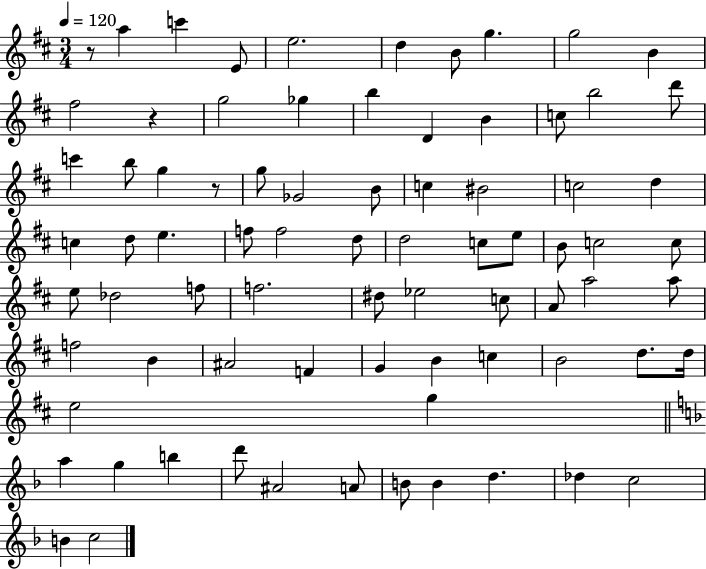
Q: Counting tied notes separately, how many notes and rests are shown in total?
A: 78